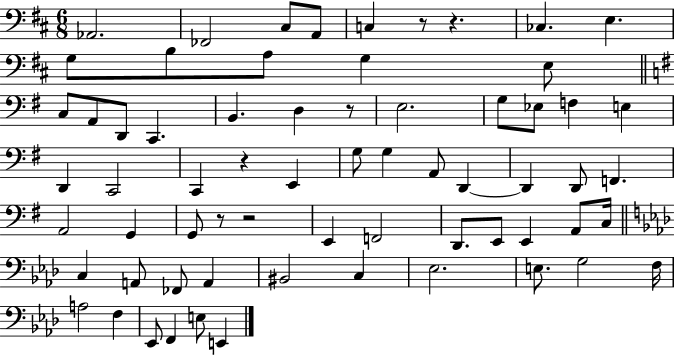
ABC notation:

X:1
T:
M:6/8
L:1/8
K:D clef=bass
_A,,6 | _F,,4 C, A,, | =C,2 z z3 | _C,3 E,3 |
G, B, A, G,2 E, ||
K:Em clef=bass
C, A,, D,, C,,3 | B,,3 D,2 z | E,6 | G, _E, =F,2 =E,2 |
D,,2 C,,4 | C,,2 z2 E,,2 | G, G,2 A,, D,,2- | D,,2 D,, =F,,3 |
A,,4 G,,2 | G,, z z4 | E,,2 =F,,4 | D,,3/2 E,, E,,2 A,, C,/2 ||
K:Fm clef=bass
C,2 =A,, _F,, =A,,2 | ^B,,4 C,2 | E,6 | =E,3/2 G,4 F,/2 |
=A,4 F,2 | E,, F,,2 =E, =E,,2 |]